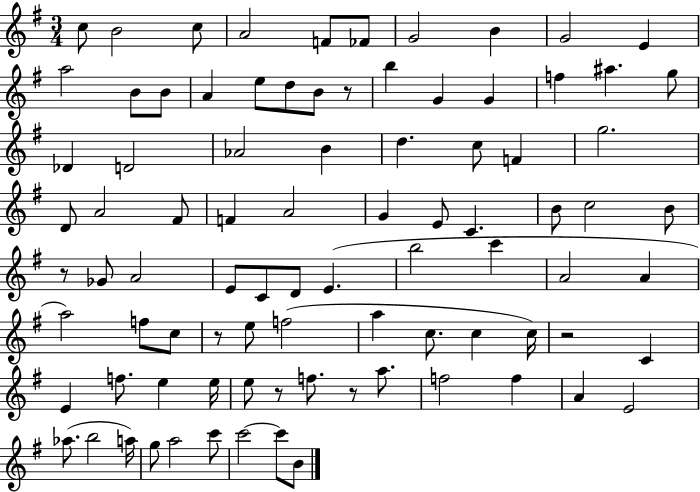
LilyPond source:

{
  \clef treble
  \numericTimeSignature
  \time 3/4
  \key g \major
  c''8 b'2 c''8 | a'2 f'8 fes'8 | g'2 b'4 | g'2 e'4 | \break a''2 b'8 b'8 | a'4 e''8 d''8 b'8 r8 | b''4 g'4 g'4 | f''4 ais''4. g''8 | \break des'4 d'2 | aes'2 b'4 | d''4. c''8 f'4 | g''2. | \break d'8 a'2 fis'8 | f'4 a'2 | g'4 e'8 c'4. | b'8 c''2 b'8 | \break r8 ges'8 a'2 | e'8 c'8 d'8 e'4.( | b''2 c'''4 | a'2 a'4 | \break a''2) f''8 c''8 | r8 e''8 f''2( | a''4 c''8. c''4 c''16) | r2 c'4 | \break e'4 f''8. e''4 e''16 | e''8 r8 f''8. r8 a''8. | f''2 f''4 | a'4 e'2 | \break aes''8.( b''2 a''16) | g''8 a''2 c'''8 | c'''2~ c'''8 b'8 | \bar "|."
}